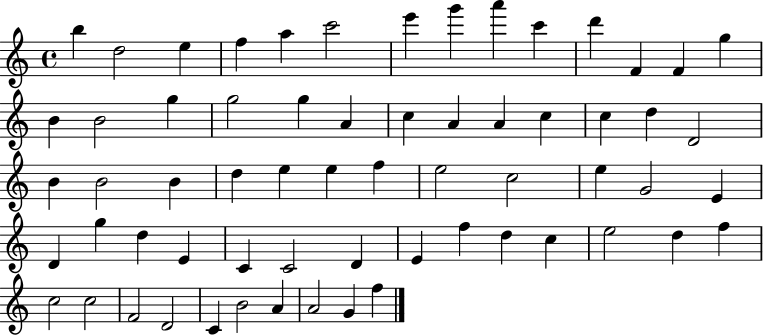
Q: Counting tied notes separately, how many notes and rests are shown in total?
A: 63